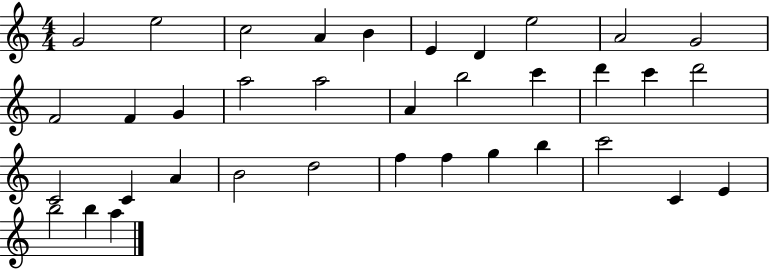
X:1
T:
M:4/4
L:1/8
K:C
G4 e4 | c4 A2 B2 | E2 D2 e4 | A4 G4 |
F4 F2 G2 | a4 a4 | A2 b4 c'2 | d'2 c'2 d'4 |
C4 C2 A2 | B4 d4 | f2 f2 g2 b2 | c'4 C2 E2 |
b4 b2 a2 |]